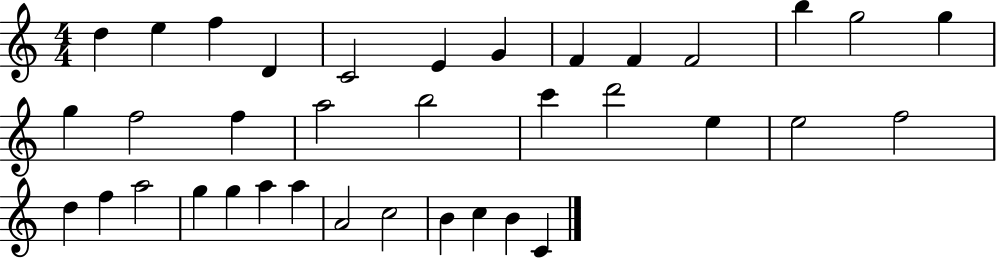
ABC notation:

X:1
T:
M:4/4
L:1/8
K:C
d2 e2 f2 D2 | C4 E2 G2 | F2 F2 F4 | b2 g4 g2 |
g2 f4 f2 | a4 b4 | c'2 d'4 e2 | e4 f4 |
d2 f2 a4 | g2 g2 a2 a2 | A4 c4 | B2 c2 B2 C2 |]